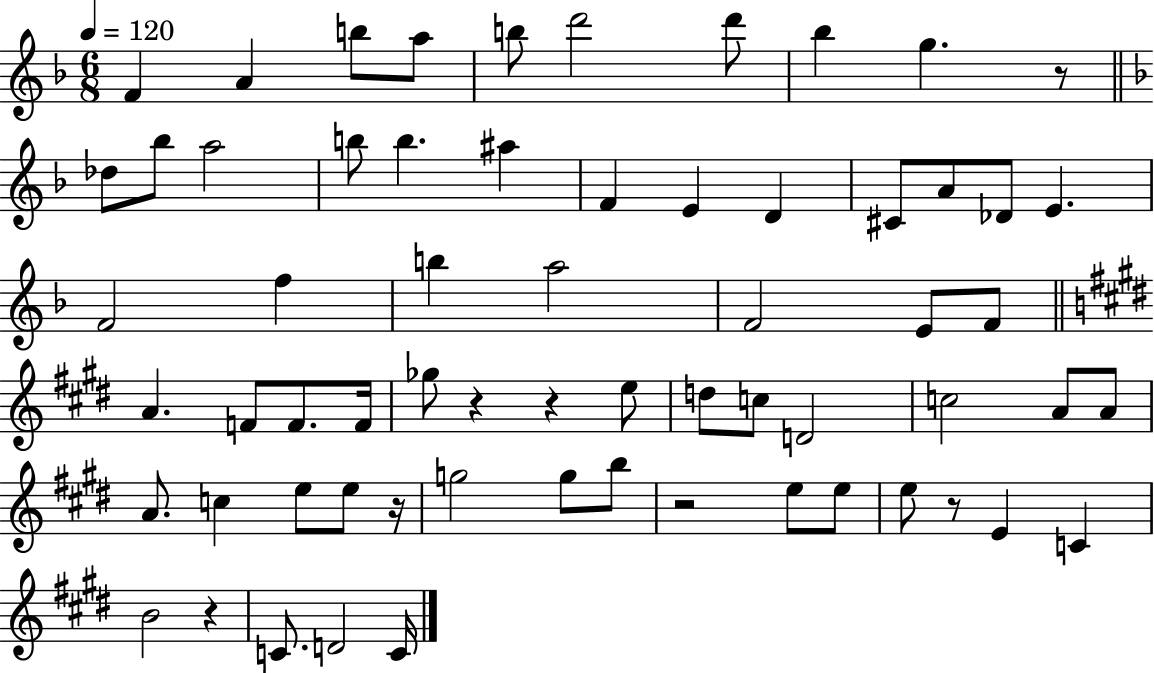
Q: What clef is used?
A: treble